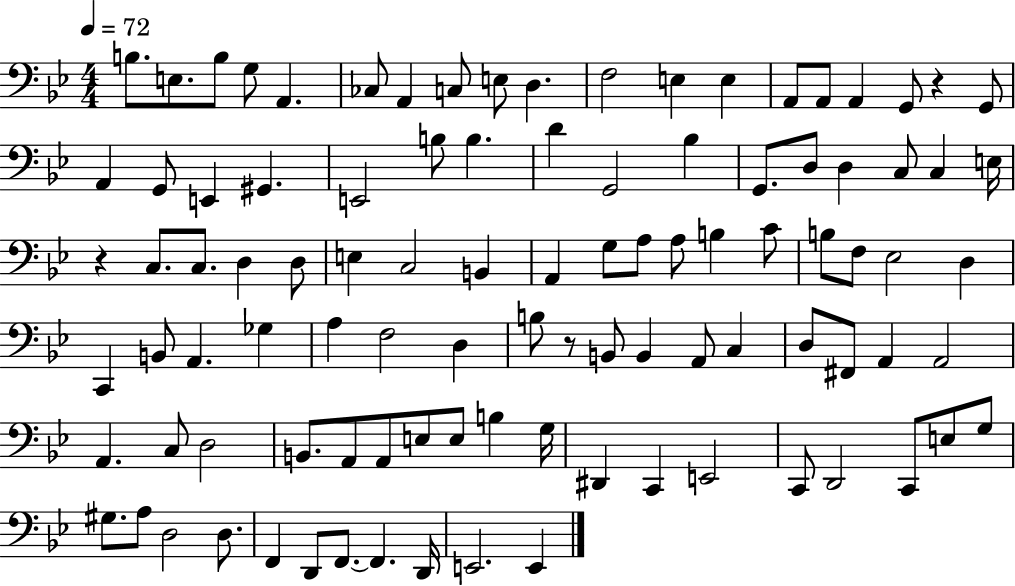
X:1
T:
M:4/4
L:1/8
Q:1/4=72
K:Bb clef=bass
=B,3/2 =E,3/2 =B, G, A,,3 | _C, A,,2 =C, =E, D,3 | F,4 =E,2 =E,2 | A,, A,, A,,2 G,, z2 G,, |
A,,2 G,, =E,,2 ^G,,3 | =E,,4 =B, =B,3 | D2 G,,4 B,2 | G,,3/2 D, D,2 C, C,2 =E,/2 |
z2 C,3/2 C,3/2 D,2 D, | =E,2 C,4 =B,,2 | A,,2 G, A, A, =B,2 C | =B, F, E,4 D,2 |
C,,2 =B,, A,,3 _G,2 | A,2 F,4 D,2 | =B, z =B,, =B,,2 A,, C,2 | D, ^F,, A,,2 A,,4 |
A,,3 C, D,4 | =B,,3/2 A,, A,, =E, =E, =B,2 G,/2 | ^D,,2 C,,2 =E,,4 | C,, D,,4 C,, =E, G, |
^G,3/2 A, D,4 D,3/2 | F,,2 D,, F,,3/2- F,,3 D,,/2 | =E,,6 =E,,2 |]